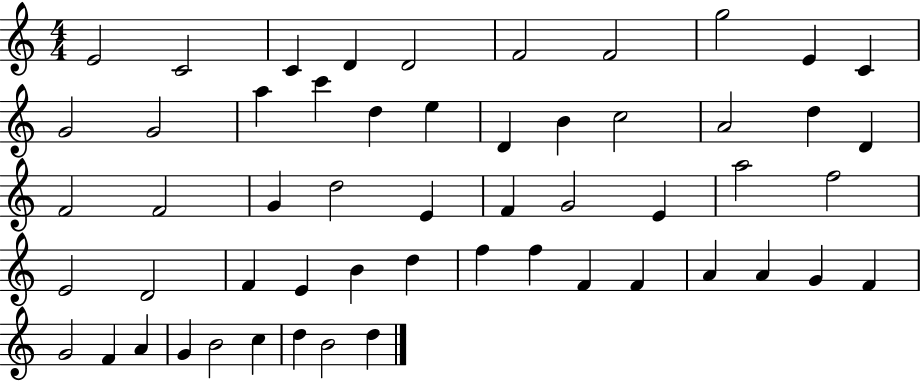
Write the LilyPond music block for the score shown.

{
  \clef treble
  \numericTimeSignature
  \time 4/4
  \key c \major
  e'2 c'2 | c'4 d'4 d'2 | f'2 f'2 | g''2 e'4 c'4 | \break g'2 g'2 | a''4 c'''4 d''4 e''4 | d'4 b'4 c''2 | a'2 d''4 d'4 | \break f'2 f'2 | g'4 d''2 e'4 | f'4 g'2 e'4 | a''2 f''2 | \break e'2 d'2 | f'4 e'4 b'4 d''4 | f''4 f''4 f'4 f'4 | a'4 a'4 g'4 f'4 | \break g'2 f'4 a'4 | g'4 b'2 c''4 | d''4 b'2 d''4 | \bar "|."
}